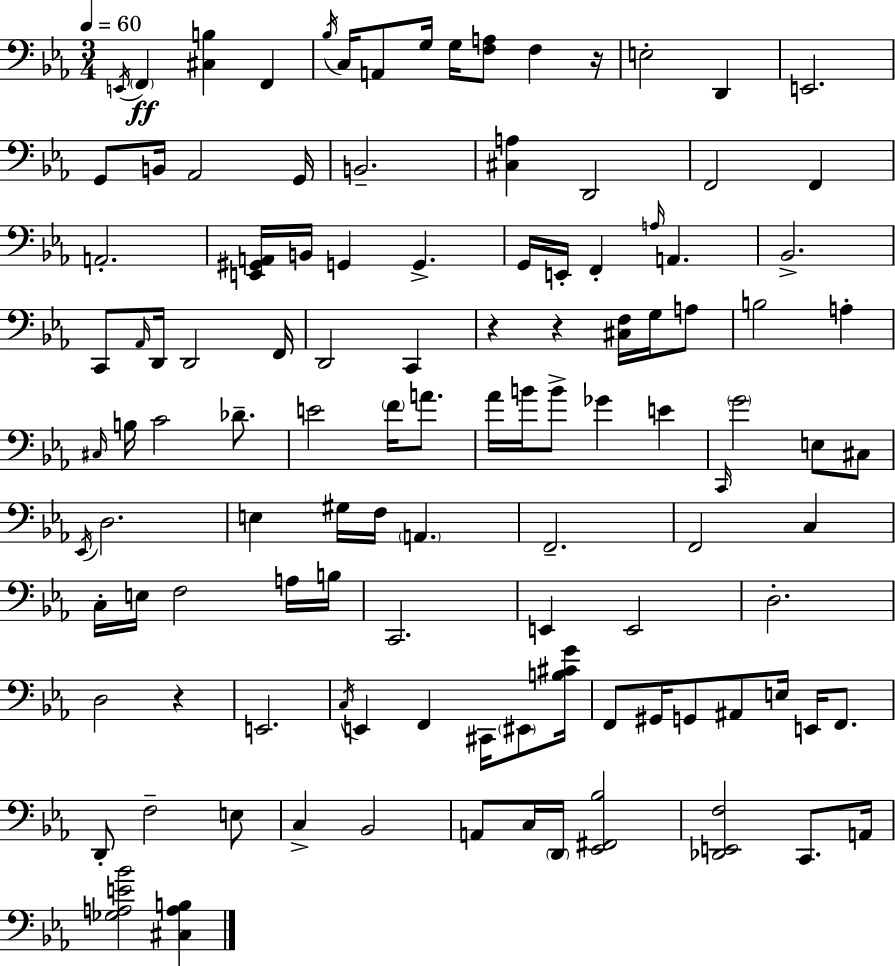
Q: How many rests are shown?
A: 4